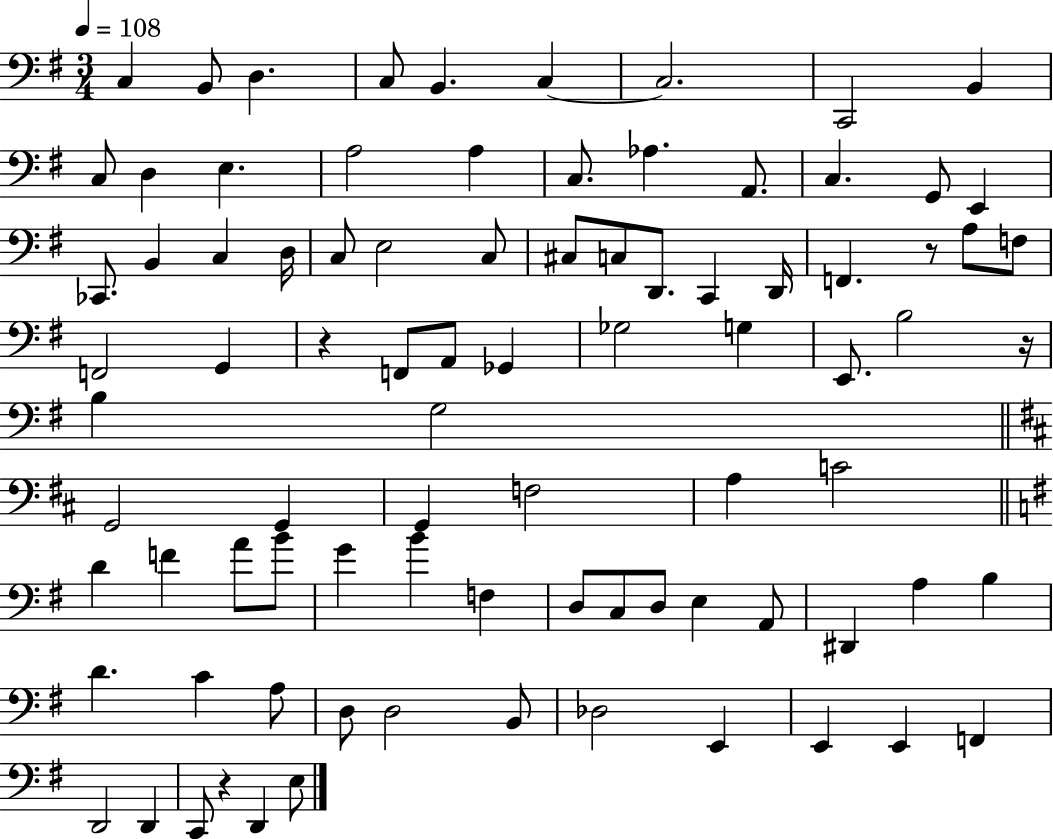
X:1
T:
M:3/4
L:1/8
Q:1/4=108
K:G clef=bass
C,2 B,, D,3 | C, B,,3 C,2- | C,6 | C,,4 B,,2 |
C, D,2 E,3 | A,4 A,2 | C,3/2 _A,3 =A,,3/2 | C,3 G,, E,,2 |
_C,,3/2 B,,2 =C,2 D,/2 | C, E,4 C, | ^C, =C, D,,3/2 =C,,2 D,,/2 | =F,,3 z A, =F, |
=F,,4 G,,2 | z2 =F,, A,, _G,,2 | _G,4 =G,2 | E,,3/2 B,4 z/2 |
B,2 G,4 ||
K:Bm clef=bass
G,,4 G,,2 | G,,2 =F,4 | A,2 =C4 ||
K:G clef=bass
D2 =F2 A B | G2 B2 =F,2 | D, C, D, E,2 A,, | ^D,,2 A,2 B,2 |
D3 C2 A, | D, D,4 B,, | _D,4 E,,2 | E,,2 E,,2 =F,,2 |
D,,4 D,,2 | C,, z2 D,,2 E, |]